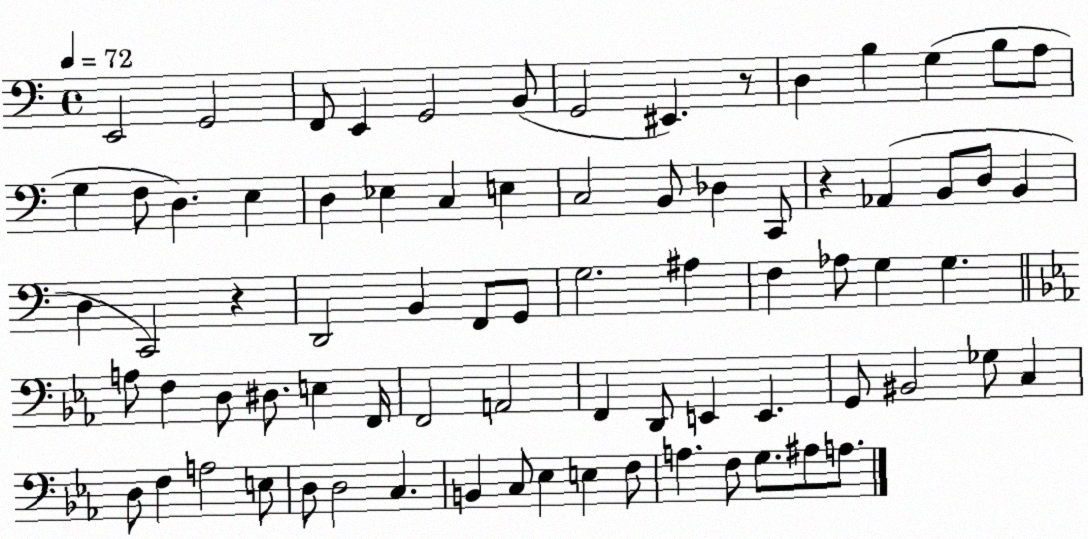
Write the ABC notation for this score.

X:1
T:
M:C
L:1/8
Q:1/4=72
K:C clef=bass
E,,4 G,,4 | F,, E,,2 G,,4 (B,, | G,,4 ^E,,3) z | D,2 B,2 (G,2 B, A, |
G,2 F, D,3) E,2 | D,2 _E,2 C,2 =E,2 | C,4 B,, _D,2 C,, | z2 (_A,,2 B,, D, B,,2 |
D,2 C,,4) z2 | D,,4 B,,2 F,, G,, | G,6 ^A,2 | F,2 _A, G,2 G,3 ||
K:Eb clef=bass
=A, F,2 D, ^D,3/2 =E,2 F,,/2 | F,,4 =A,,4 | F,,2 D,, =E,,2 =E,,3 | G,, ^B,,4 _G, C,2 |
D, F,2 =A,4 =E, | D, D,4 C,3 | =B,,2 C, E,2 =E,2 F, | =A,3 F, G,3/2 ^A, =A,3/2 |]